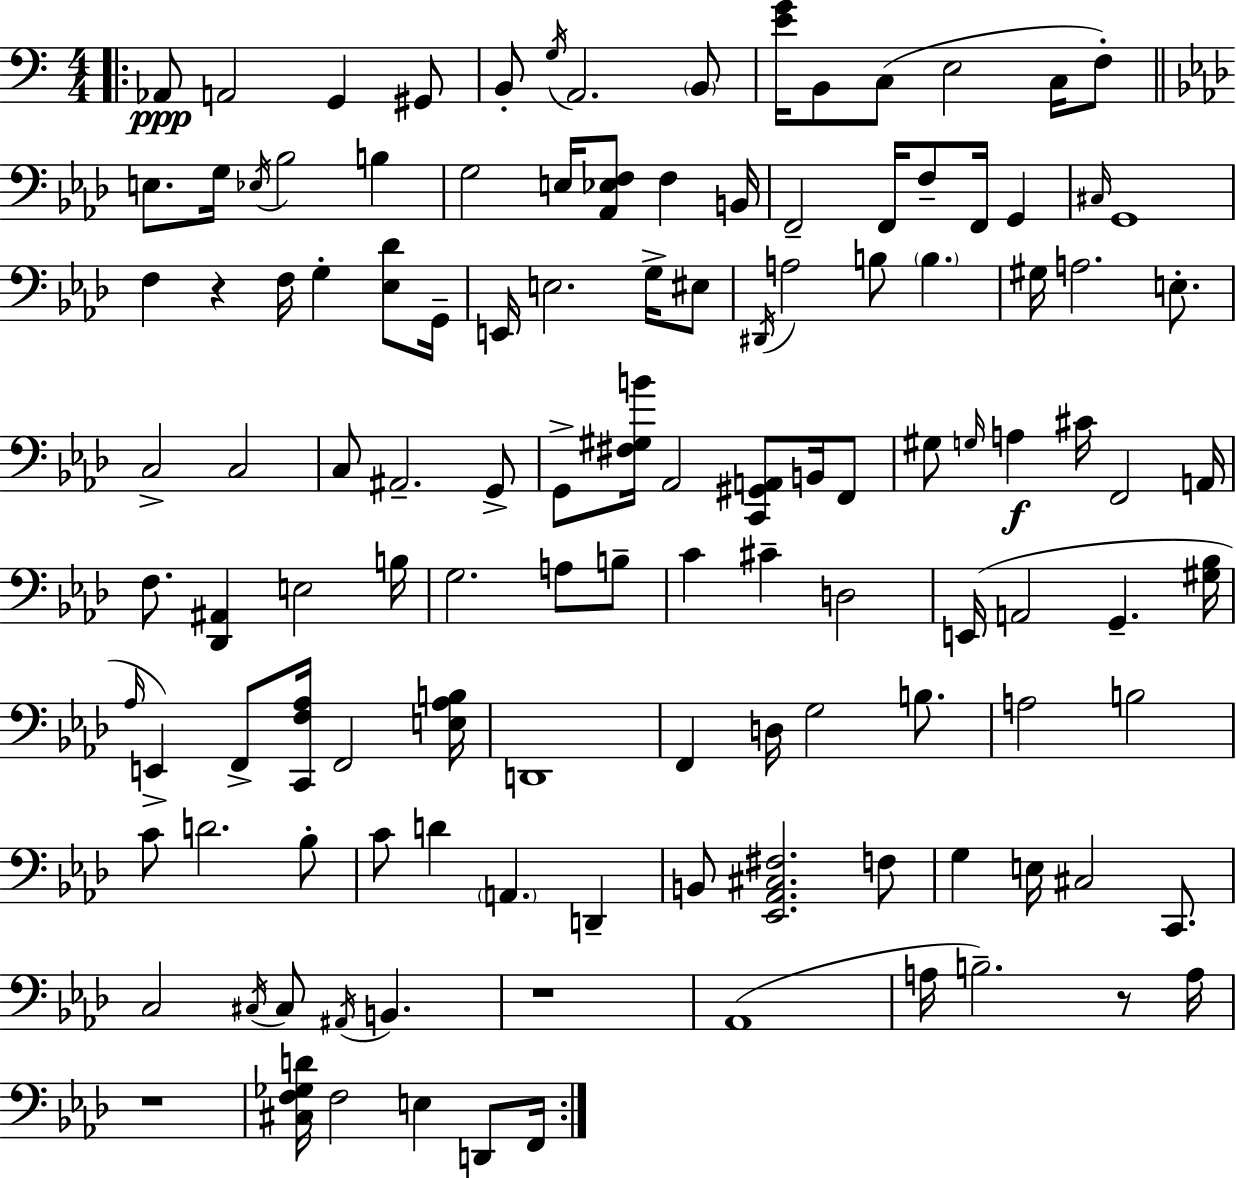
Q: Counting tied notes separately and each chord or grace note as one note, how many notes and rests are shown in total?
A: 123